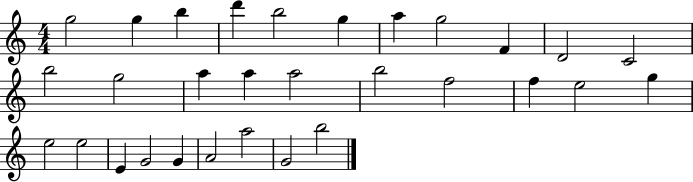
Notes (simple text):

G5/h G5/q B5/q D6/q B5/h G5/q A5/q G5/h F4/q D4/h C4/h B5/h G5/h A5/q A5/q A5/h B5/h F5/h F5/q E5/h G5/q E5/h E5/h E4/q G4/h G4/q A4/h A5/h G4/h B5/h